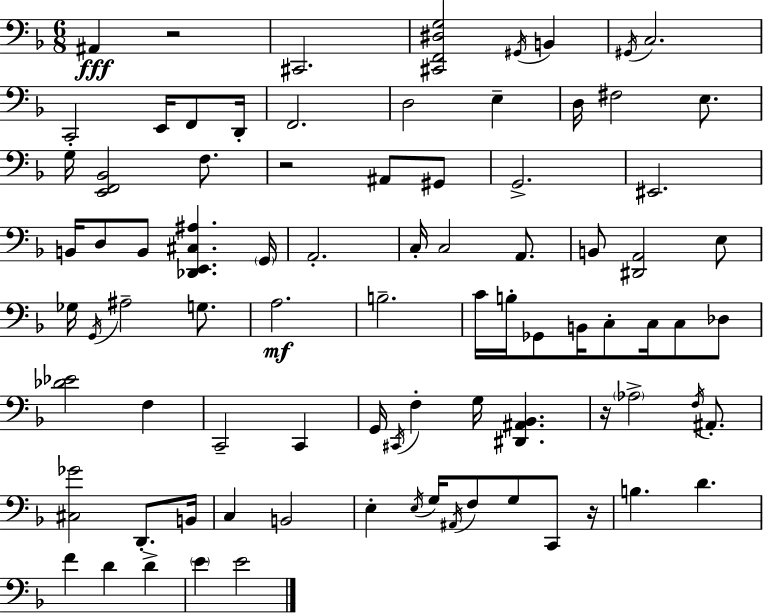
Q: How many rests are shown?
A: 4